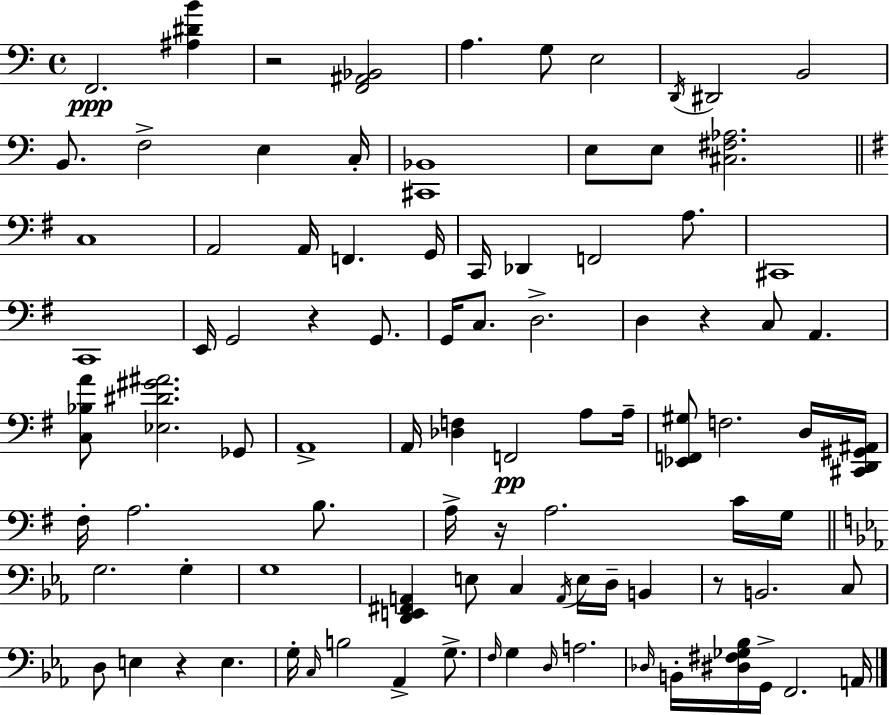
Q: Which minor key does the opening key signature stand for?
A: A minor